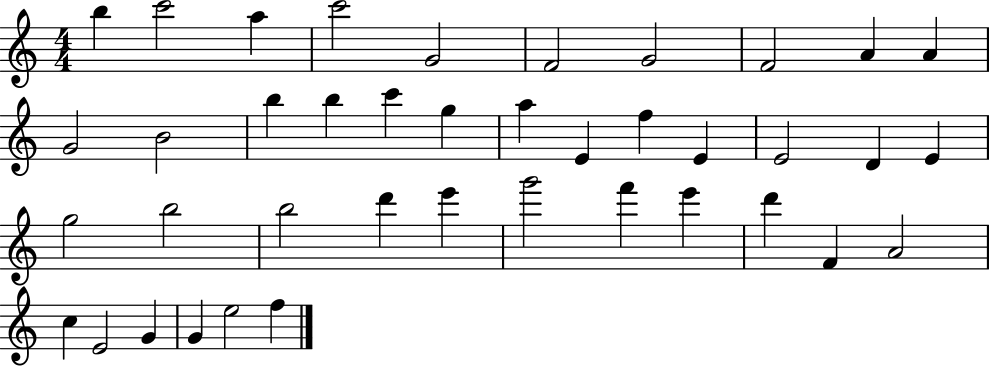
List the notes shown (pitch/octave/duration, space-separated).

B5/q C6/h A5/q C6/h G4/h F4/h G4/h F4/h A4/q A4/q G4/h B4/h B5/q B5/q C6/q G5/q A5/q E4/q F5/q E4/q E4/h D4/q E4/q G5/h B5/h B5/h D6/q E6/q G6/h F6/q E6/q D6/q F4/q A4/h C5/q E4/h G4/q G4/q E5/h F5/q